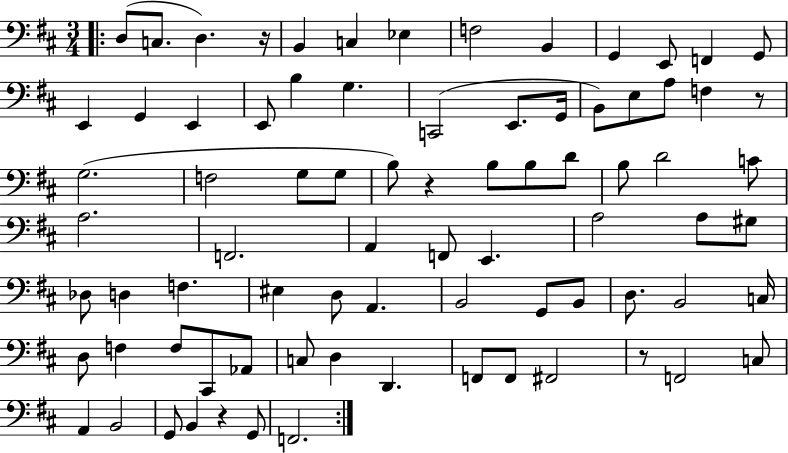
{
  \clef bass
  \numericTimeSignature
  \time 3/4
  \key d \major
  \repeat volta 2 { \bar ".|:" d8( c8. d4.) r16 | b,4 c4 ees4 | f2 b,4 | g,4 e,8 f,4 g,8 | \break e,4 g,4 e,4 | e,8 b4 g4. | c,2( e,8. g,16 | b,8) e8 a8 f4 r8 | \break g2.( | f2 g8 g8 | b8) r4 b8 b8 d'8 | b8 d'2 c'8 | \break a2. | f,2. | a,4 f,8 e,4. | a2 a8 gis8 | \break des8 d4 f4. | eis4 d8 a,4. | b,2 g,8 b,8 | d8. b,2 c16 | \break d8 f4 f8 cis,8 aes,8 | c8 d4 d,4. | f,8 f,8 fis,2 | r8 f,2 c8 | \break a,4 b,2 | g,8 b,4 r4 g,8 | f,2. | }
}